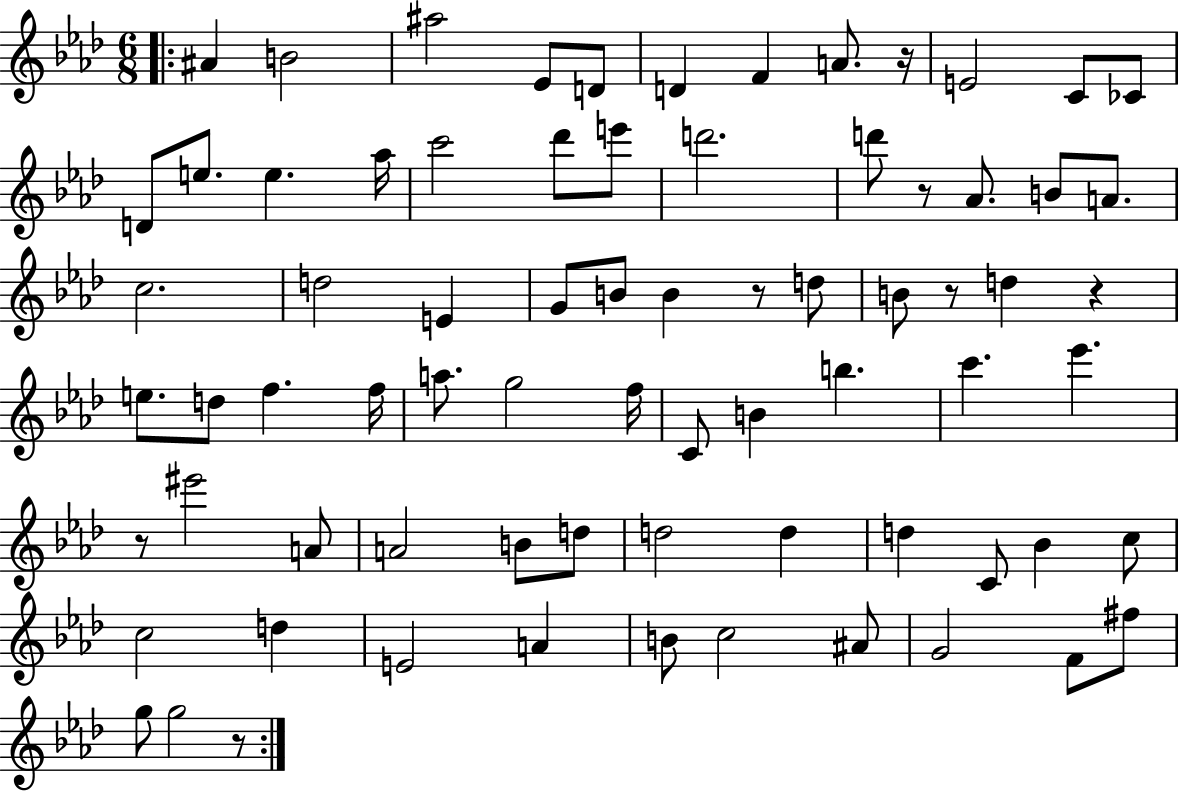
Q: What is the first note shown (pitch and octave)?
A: A#4